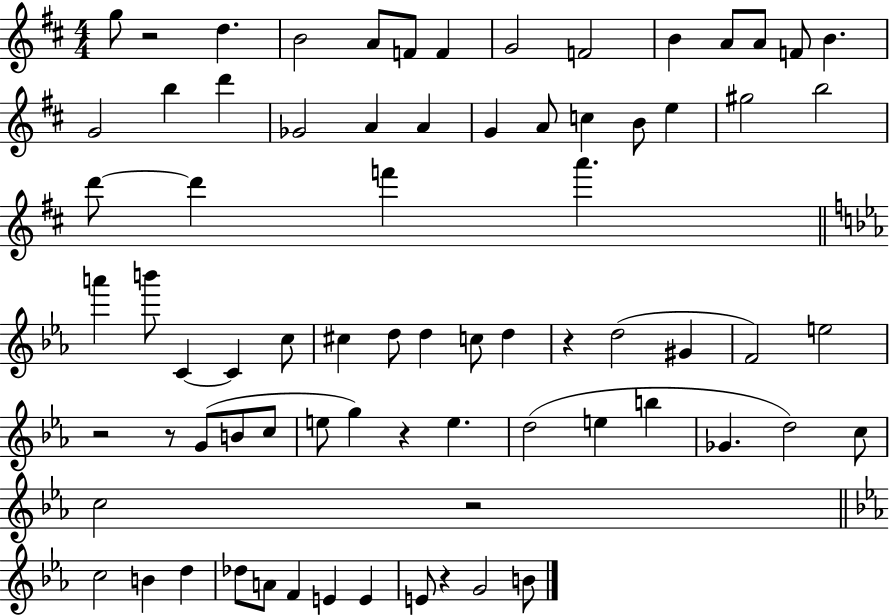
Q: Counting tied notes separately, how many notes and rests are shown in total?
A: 75